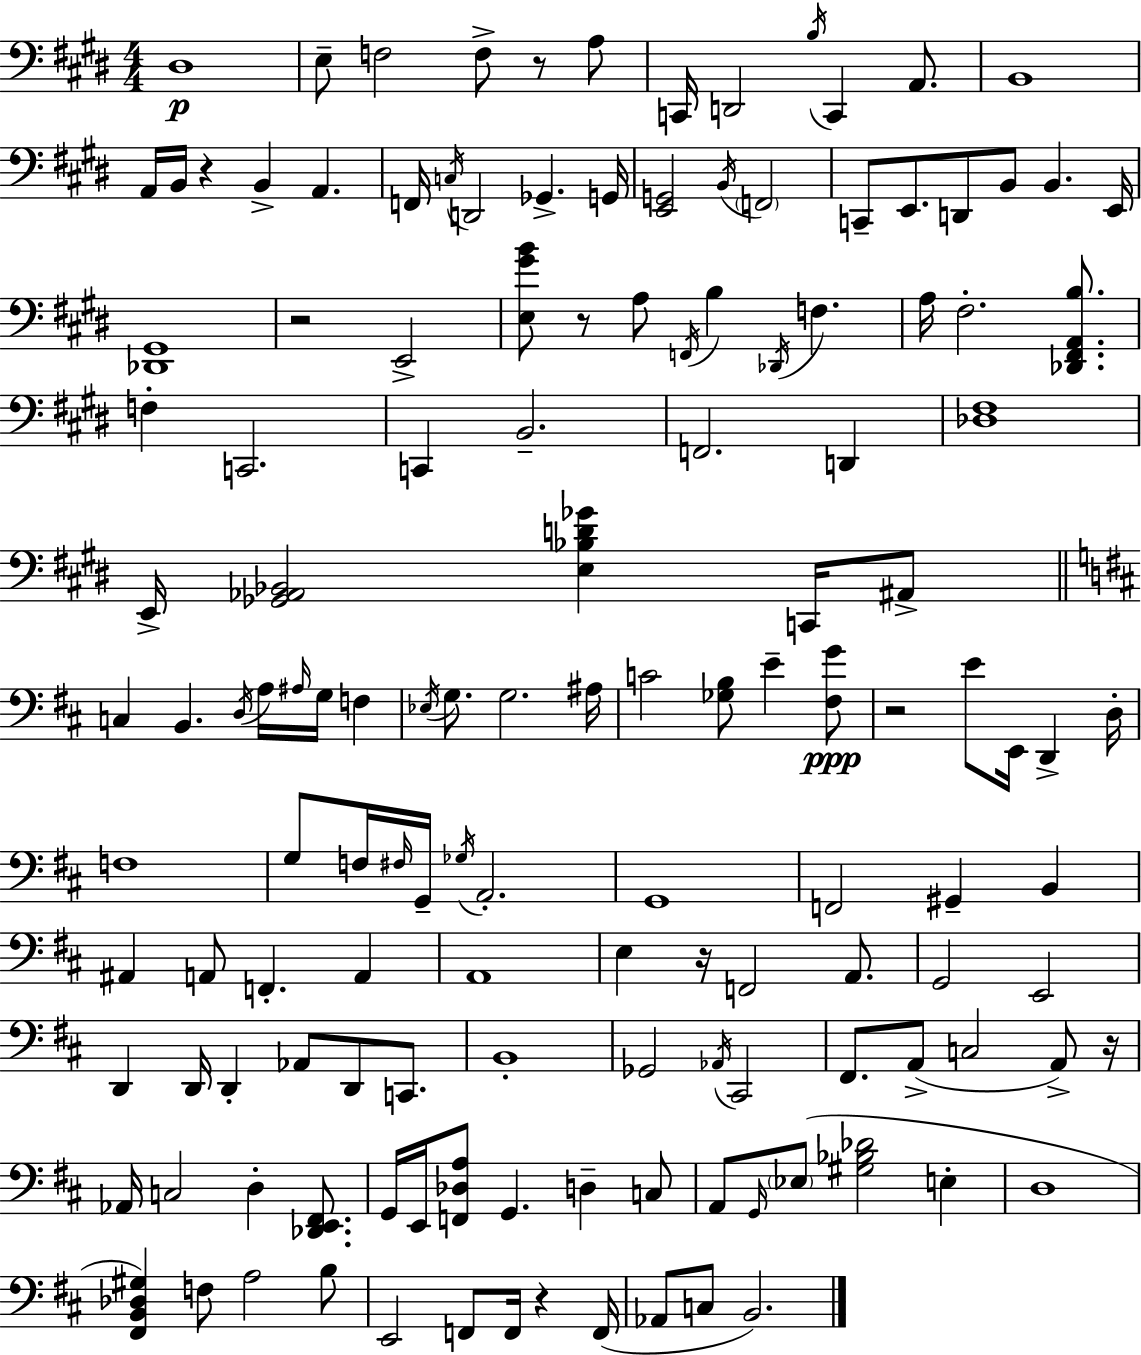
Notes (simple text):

D#3/w E3/e F3/h F3/e R/e A3/e C2/s D2/h {B3/s} C2/q A2/e. B2/w A2/s B2/s R/q B2/q A2/q. F2/s {C3/s} D2/h Gb2/q. G2/s [E2,G2]/h {B2/s} F2/h C2/e E2/e. D2/e B2/e B2/q. E2/s [Db2,G#2]/w R/h E2/h [E3,G#4,B4]/e R/e A3/e {F2/s} B3/q {Db2/s} F3/q. A3/s F#3/h. [Db2,F#2,A2,B3]/e. F3/q C2/h. C2/q B2/h. F2/h. D2/q [Db3,F#3]/w E2/s [Gb2,Ab2,Bb2]/h [E3,Bb3,D4,Gb4]/q C2/s A#2/e C3/q B2/q. {D3/s} A3/s {A#3/s} G3/s F3/q {Eb3/s} G3/e. G3/h. A#3/s C4/h [Gb3,B3]/e E4/q [F#3,G4]/e R/h E4/e E2/s D2/q D3/s F3/w G3/e F3/s {F#3/s} G2/s {Gb3/s} A2/h. G2/w F2/h G#2/q B2/q A#2/q A2/e F2/q. A2/q A2/w E3/q R/s F2/h A2/e. G2/h E2/h D2/q D2/s D2/q Ab2/e D2/e C2/e. B2/w Gb2/h {Ab2/s} C#2/h F#2/e. A2/e C3/h A2/e R/s Ab2/s C3/h D3/q [Db2,E2,F#2]/e. G2/s E2/s [F2,Db3,A3]/e G2/q. D3/q C3/e A2/e {G2/s} Eb3/e [G#3,Bb3,Db4]/h E3/q D3/w [F#2,B2,Db3,G#3]/q F3/e A3/h B3/e E2/h F2/e F2/s R/q F2/s Ab2/e C3/e B2/h.